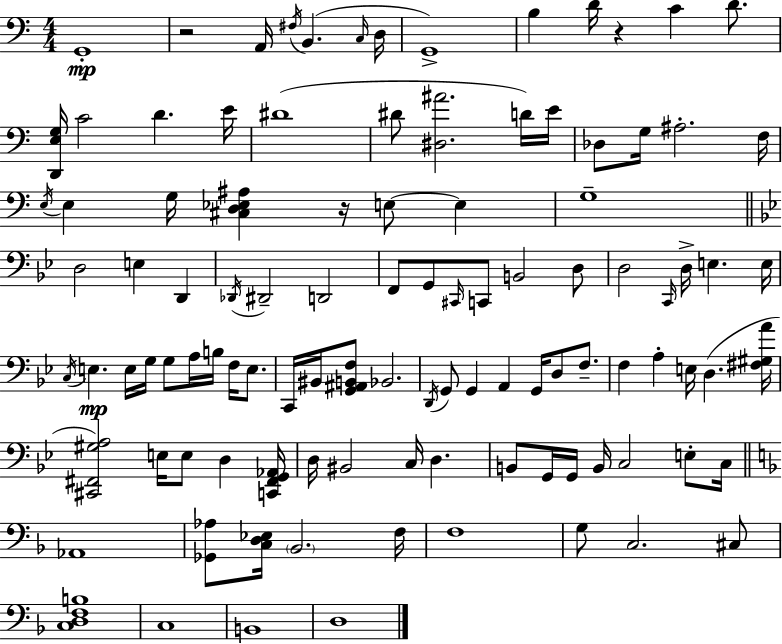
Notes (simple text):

G2/w R/h A2/s {F#3/s} B2/q. {C3/s} D3/s G2/w B3/q D4/s R/q C4/q D4/e. [D2,E3,G3]/s C4/h D4/q. E4/s D#4/w D#4/e [D#3,A#4]/h. D4/s E4/s Db3/e G3/s A#3/h. F3/s {E3/s} E3/q G3/s [C#3,D3,Eb3,A#3]/q R/s E3/e E3/q G3/w D3/h E3/q D2/q {Db2/s} D#2/h D2/h F2/e G2/e {C#2/s} C2/e B2/h D3/e D3/h {C2/s} D3/s E3/q. E3/s {C3/s} E3/q. E3/s G3/s G3/e A3/s B3/s F3/s E3/e. C2/s B#2/s [G2,A#2,B2,F3]/e Bb2/h. {D2/s} G2/e G2/q A2/q G2/s D3/e F3/e. F3/q A3/q E3/s D3/q. [F#3,G#3,A4]/s [C#2,F#2,G#3,A3]/h E3/s E3/e D3/q [C2,F#2,G2,Ab2]/s D3/s B#2/h C3/s D3/q. B2/e G2/s G2/s B2/s C3/h E3/e C3/s Ab2/w [Gb2,Ab3]/e [C3,D3,Eb3]/s Bb2/h. F3/s F3/w G3/e C3/h. C#3/e [C3,D3,F3,B3]/w C3/w B2/w D3/w